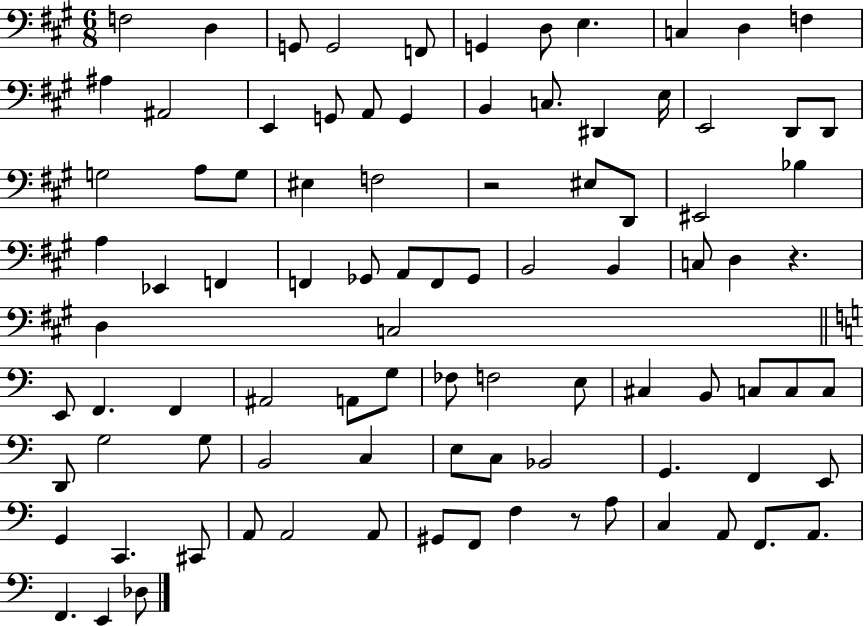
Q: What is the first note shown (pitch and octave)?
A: F3